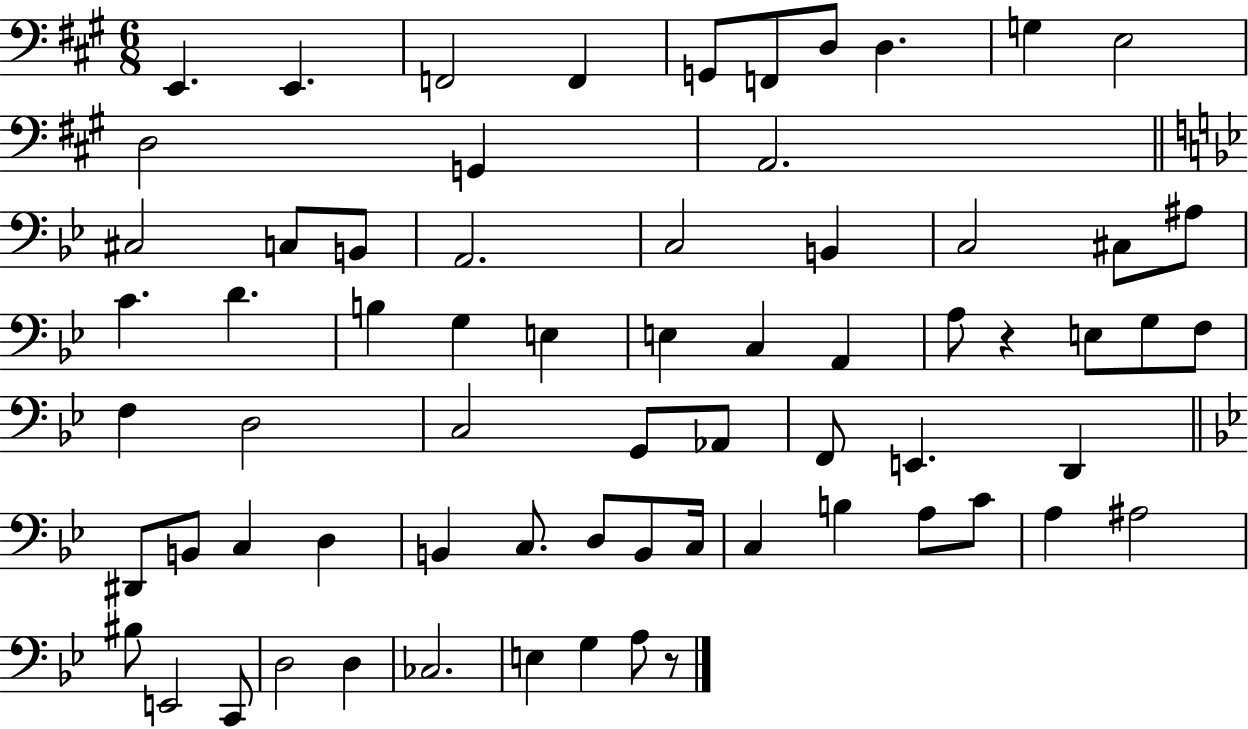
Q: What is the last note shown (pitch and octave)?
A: A3